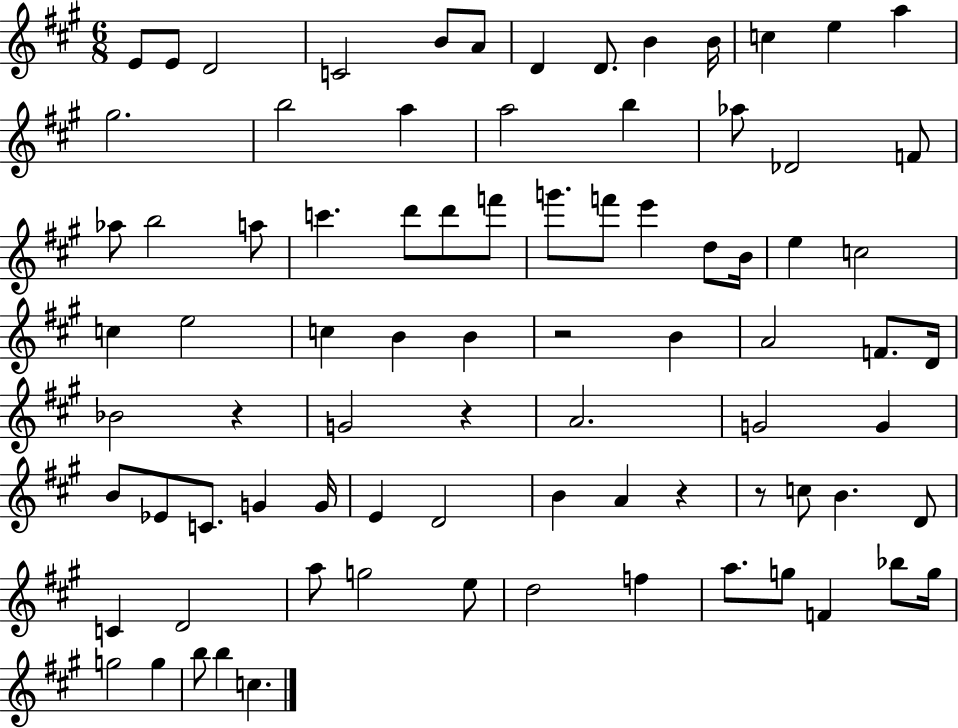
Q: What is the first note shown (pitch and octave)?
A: E4